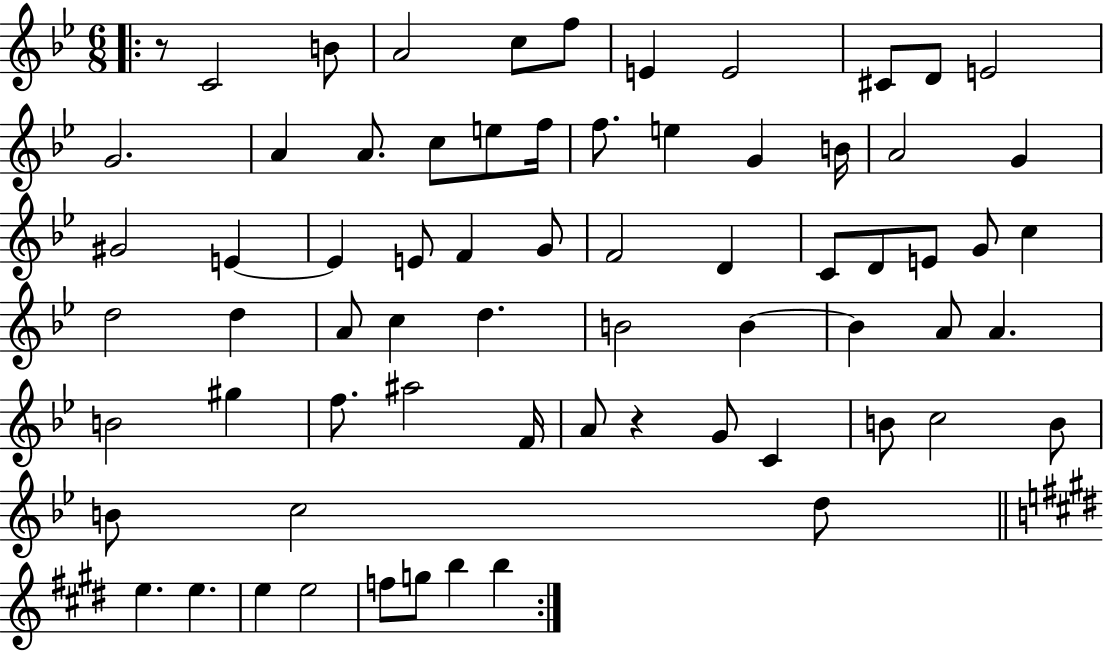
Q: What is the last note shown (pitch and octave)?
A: B5